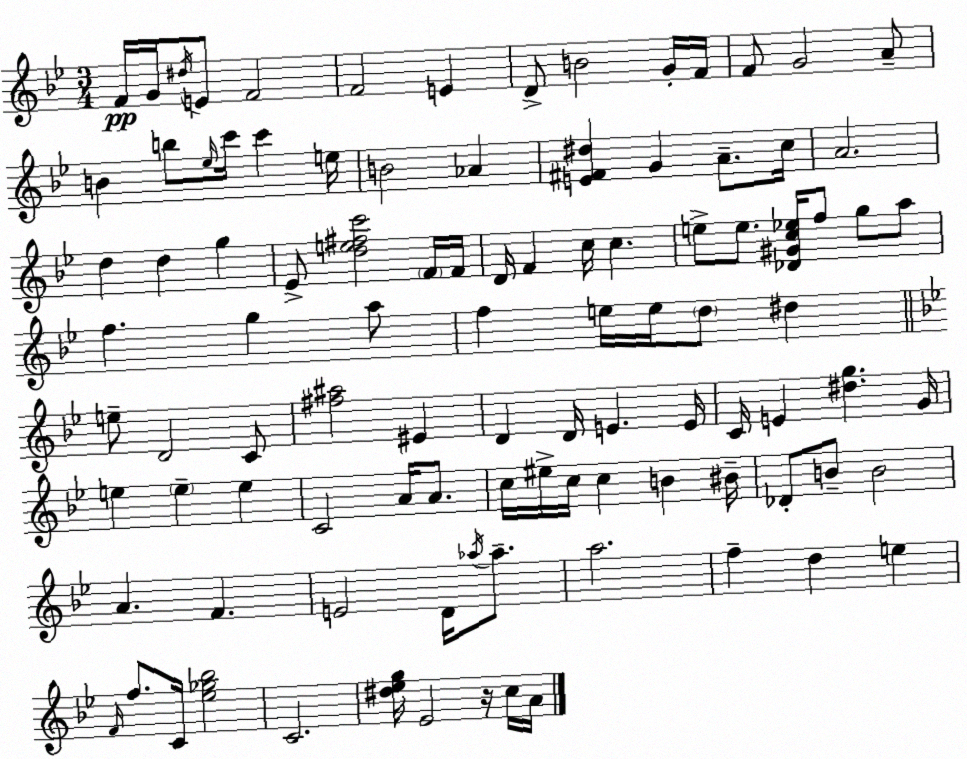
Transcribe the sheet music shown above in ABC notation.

X:1
T:
M:3/4
L:1/8
K:Bb
!pp!F/2 G/2 {/^d/2} =E F4 | F4 =E2 | !accent!D =B4 .G/2 F/2 | F G4 !tenuto!A |
=B2 =b {e/2} c'/2 c'2 =e/2 | =B4 _A2 | [=E^F^d]2 G2 !tenuto!A3/2 c/2 | A6 |
d2 d2 g2 | !accent!E [d=e^fc']4 =F/2 =F/2 | D/2 F2 c/2 c3 | !accent!=e =e3/2 [_D^Gc_e]/2 f =g a |
f3 g2 a | f2 =e/2 =e/2 d ^d2 ||
K:Gm
!tenuto!=e D4 C | [^f^a]4 ^E2 | D2 D/2 =E3 =E/2 | C/2 =E2 [^dg]3 G/2 |
=e2 !tenuto!=e2 =e2 | C4 A/2 A3/2 | c/2 !accent!^e/2 c/2 c2 =B2 !tenuto!^B/2 | ._D !tenuto!=B =B4 |
A3 F3 | =E4 D/2 {/_a/2} !tenuto!_a3/2 | a6 | !tenuto!f2 d2 =e2 |
{F/2} f3/2 C/2 [e_gb]4 | C6 | [^deg]/2 E4 z/2 c/2 A/2 |]